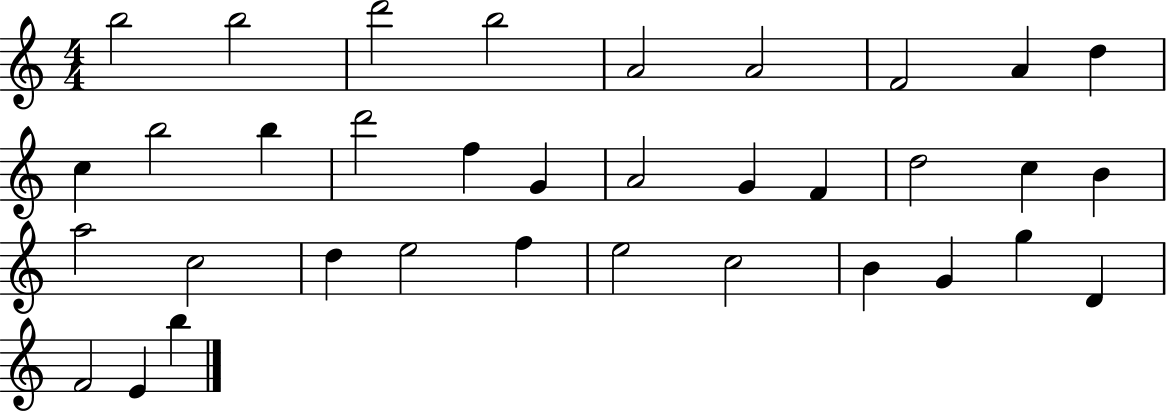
B5/h B5/h D6/h B5/h A4/h A4/h F4/h A4/q D5/q C5/q B5/h B5/q D6/h F5/q G4/q A4/h G4/q F4/q D5/h C5/q B4/q A5/h C5/h D5/q E5/h F5/q E5/h C5/h B4/q G4/q G5/q D4/q F4/h E4/q B5/q